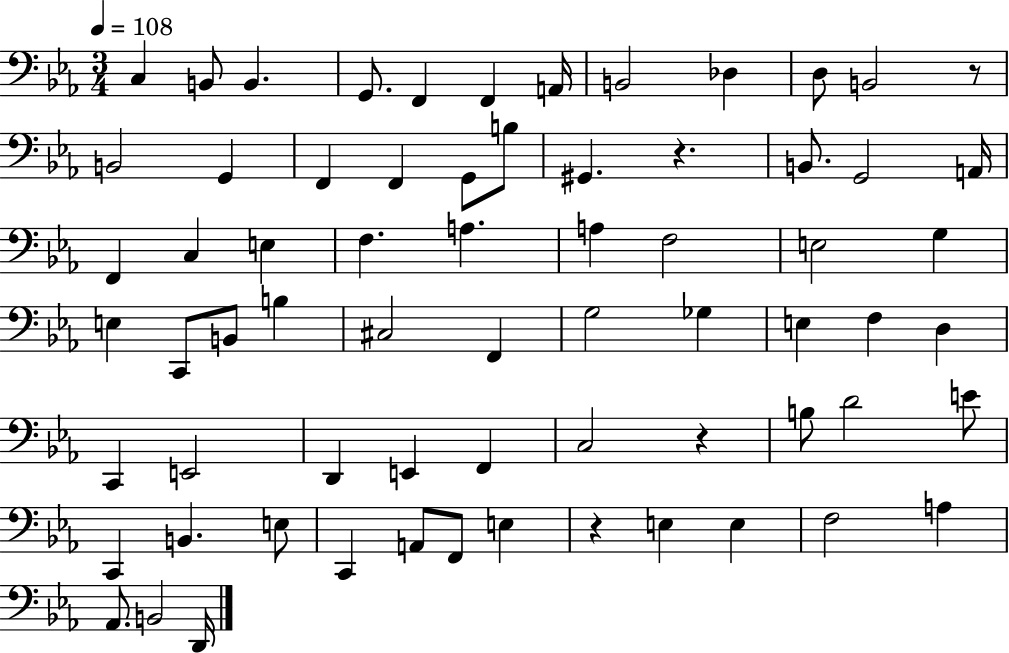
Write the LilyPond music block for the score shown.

{
  \clef bass
  \numericTimeSignature
  \time 3/4
  \key ees \major
  \tempo 4 = 108
  c4 b,8 b,4. | g,8. f,4 f,4 a,16 | b,2 des4 | d8 b,2 r8 | \break b,2 g,4 | f,4 f,4 g,8 b8 | gis,4. r4. | b,8. g,2 a,16 | \break f,4 c4 e4 | f4. a4. | a4 f2 | e2 g4 | \break e4 c,8 b,8 b4 | cis2 f,4 | g2 ges4 | e4 f4 d4 | \break c,4 e,2 | d,4 e,4 f,4 | c2 r4 | b8 d'2 e'8 | \break c,4 b,4. e8 | c,4 a,8 f,8 e4 | r4 e4 e4 | f2 a4 | \break aes,8. b,2 d,16 | \bar "|."
}